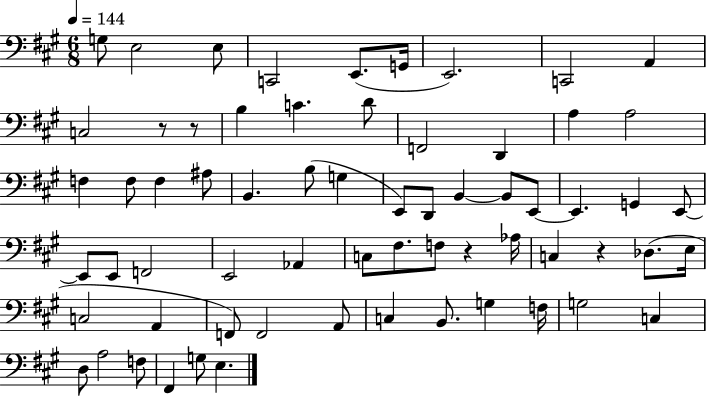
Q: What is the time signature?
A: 6/8